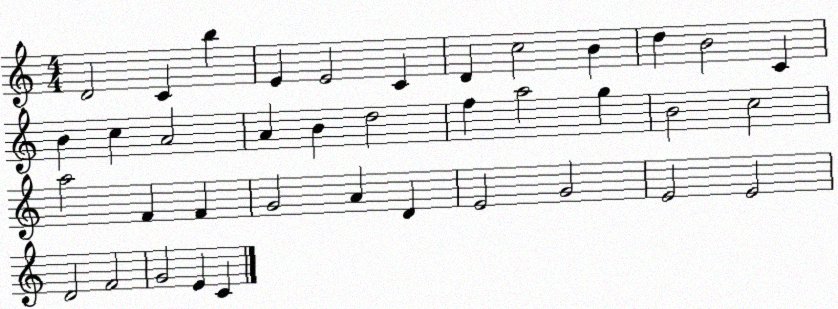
X:1
T:
M:4/4
L:1/8
K:C
D4 C2 b2 | E2 E4 C2 | D2 c4 B2 | d2 B4 C2 |
B2 c2 A4 | A2 B2 d4 | f2 a4 g2 | B4 c4 |
a4 F2 F2 | G4 A2 D2 | E4 G4 | E4 E4 |
D4 F4 | G4 E2 C2 |]